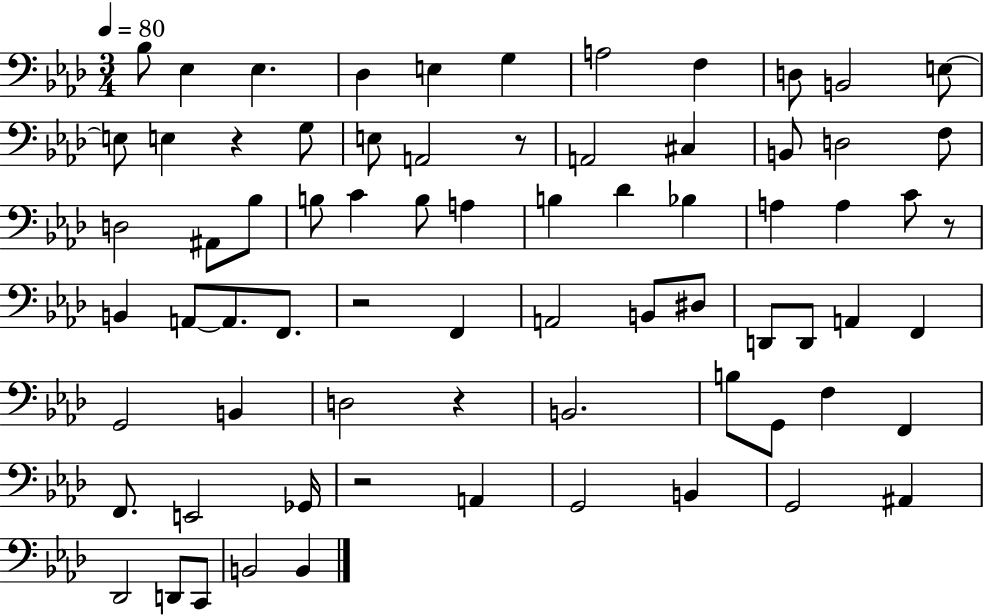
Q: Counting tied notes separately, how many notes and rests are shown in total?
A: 73